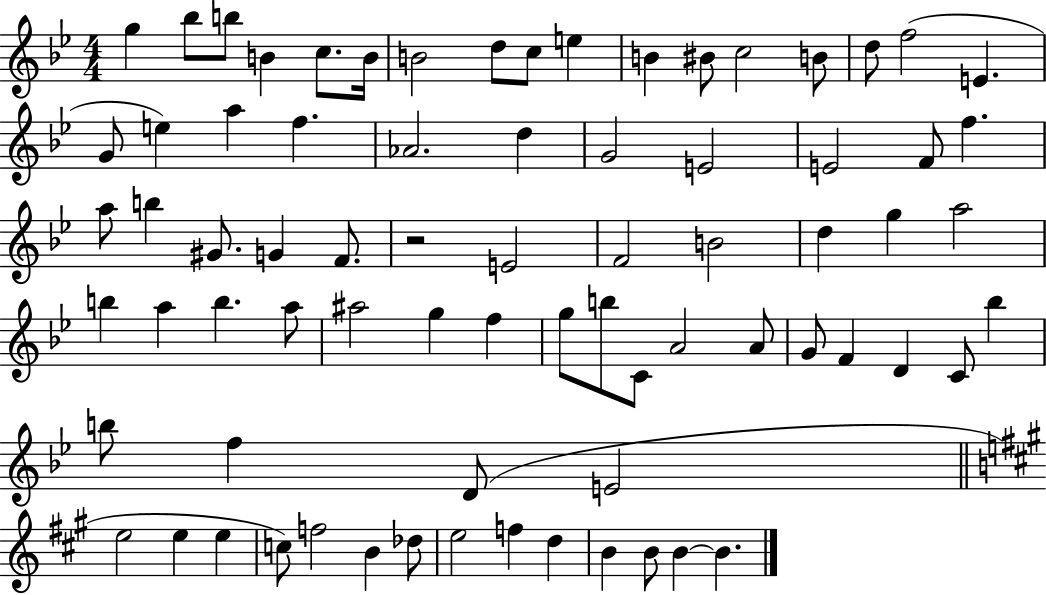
G5/q Bb5/e B5/e B4/q C5/e. B4/s B4/h D5/e C5/e E5/q B4/q B#4/e C5/h B4/e D5/e F5/h E4/q. G4/e E5/q A5/q F5/q. Ab4/h. D5/q G4/h E4/h E4/h F4/e F5/q. A5/e B5/q G#4/e. G4/q F4/e. R/h E4/h F4/h B4/h D5/q G5/q A5/h B5/q A5/q B5/q. A5/e A#5/h G5/q F5/q G5/e B5/e C4/e A4/h A4/e G4/e F4/q D4/q C4/e Bb5/q B5/e F5/q D4/e E4/h E5/h E5/q E5/q C5/e F5/h B4/q Db5/e E5/h F5/q D5/q B4/q B4/e B4/q B4/q.